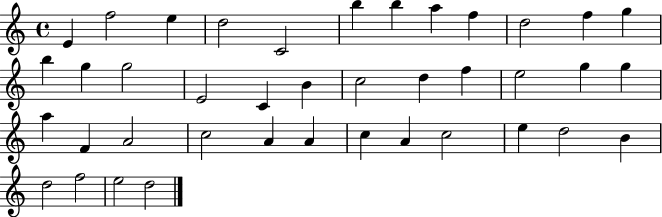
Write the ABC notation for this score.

X:1
T:
M:C
L:1/8
K:C
E2 f4 e2 | d4 C4 | b2 b2 a2 f2 | d4 f2 g2 |
b2 g2 g4 | E4 C2 B2 | c4 d2 f2 | e4 g2 g2 |
a2 F2 A4 | c4 A2 A2 | c2 A2 c4 | e2 d4 B2 |
d4 f4 | e4 d4 |]